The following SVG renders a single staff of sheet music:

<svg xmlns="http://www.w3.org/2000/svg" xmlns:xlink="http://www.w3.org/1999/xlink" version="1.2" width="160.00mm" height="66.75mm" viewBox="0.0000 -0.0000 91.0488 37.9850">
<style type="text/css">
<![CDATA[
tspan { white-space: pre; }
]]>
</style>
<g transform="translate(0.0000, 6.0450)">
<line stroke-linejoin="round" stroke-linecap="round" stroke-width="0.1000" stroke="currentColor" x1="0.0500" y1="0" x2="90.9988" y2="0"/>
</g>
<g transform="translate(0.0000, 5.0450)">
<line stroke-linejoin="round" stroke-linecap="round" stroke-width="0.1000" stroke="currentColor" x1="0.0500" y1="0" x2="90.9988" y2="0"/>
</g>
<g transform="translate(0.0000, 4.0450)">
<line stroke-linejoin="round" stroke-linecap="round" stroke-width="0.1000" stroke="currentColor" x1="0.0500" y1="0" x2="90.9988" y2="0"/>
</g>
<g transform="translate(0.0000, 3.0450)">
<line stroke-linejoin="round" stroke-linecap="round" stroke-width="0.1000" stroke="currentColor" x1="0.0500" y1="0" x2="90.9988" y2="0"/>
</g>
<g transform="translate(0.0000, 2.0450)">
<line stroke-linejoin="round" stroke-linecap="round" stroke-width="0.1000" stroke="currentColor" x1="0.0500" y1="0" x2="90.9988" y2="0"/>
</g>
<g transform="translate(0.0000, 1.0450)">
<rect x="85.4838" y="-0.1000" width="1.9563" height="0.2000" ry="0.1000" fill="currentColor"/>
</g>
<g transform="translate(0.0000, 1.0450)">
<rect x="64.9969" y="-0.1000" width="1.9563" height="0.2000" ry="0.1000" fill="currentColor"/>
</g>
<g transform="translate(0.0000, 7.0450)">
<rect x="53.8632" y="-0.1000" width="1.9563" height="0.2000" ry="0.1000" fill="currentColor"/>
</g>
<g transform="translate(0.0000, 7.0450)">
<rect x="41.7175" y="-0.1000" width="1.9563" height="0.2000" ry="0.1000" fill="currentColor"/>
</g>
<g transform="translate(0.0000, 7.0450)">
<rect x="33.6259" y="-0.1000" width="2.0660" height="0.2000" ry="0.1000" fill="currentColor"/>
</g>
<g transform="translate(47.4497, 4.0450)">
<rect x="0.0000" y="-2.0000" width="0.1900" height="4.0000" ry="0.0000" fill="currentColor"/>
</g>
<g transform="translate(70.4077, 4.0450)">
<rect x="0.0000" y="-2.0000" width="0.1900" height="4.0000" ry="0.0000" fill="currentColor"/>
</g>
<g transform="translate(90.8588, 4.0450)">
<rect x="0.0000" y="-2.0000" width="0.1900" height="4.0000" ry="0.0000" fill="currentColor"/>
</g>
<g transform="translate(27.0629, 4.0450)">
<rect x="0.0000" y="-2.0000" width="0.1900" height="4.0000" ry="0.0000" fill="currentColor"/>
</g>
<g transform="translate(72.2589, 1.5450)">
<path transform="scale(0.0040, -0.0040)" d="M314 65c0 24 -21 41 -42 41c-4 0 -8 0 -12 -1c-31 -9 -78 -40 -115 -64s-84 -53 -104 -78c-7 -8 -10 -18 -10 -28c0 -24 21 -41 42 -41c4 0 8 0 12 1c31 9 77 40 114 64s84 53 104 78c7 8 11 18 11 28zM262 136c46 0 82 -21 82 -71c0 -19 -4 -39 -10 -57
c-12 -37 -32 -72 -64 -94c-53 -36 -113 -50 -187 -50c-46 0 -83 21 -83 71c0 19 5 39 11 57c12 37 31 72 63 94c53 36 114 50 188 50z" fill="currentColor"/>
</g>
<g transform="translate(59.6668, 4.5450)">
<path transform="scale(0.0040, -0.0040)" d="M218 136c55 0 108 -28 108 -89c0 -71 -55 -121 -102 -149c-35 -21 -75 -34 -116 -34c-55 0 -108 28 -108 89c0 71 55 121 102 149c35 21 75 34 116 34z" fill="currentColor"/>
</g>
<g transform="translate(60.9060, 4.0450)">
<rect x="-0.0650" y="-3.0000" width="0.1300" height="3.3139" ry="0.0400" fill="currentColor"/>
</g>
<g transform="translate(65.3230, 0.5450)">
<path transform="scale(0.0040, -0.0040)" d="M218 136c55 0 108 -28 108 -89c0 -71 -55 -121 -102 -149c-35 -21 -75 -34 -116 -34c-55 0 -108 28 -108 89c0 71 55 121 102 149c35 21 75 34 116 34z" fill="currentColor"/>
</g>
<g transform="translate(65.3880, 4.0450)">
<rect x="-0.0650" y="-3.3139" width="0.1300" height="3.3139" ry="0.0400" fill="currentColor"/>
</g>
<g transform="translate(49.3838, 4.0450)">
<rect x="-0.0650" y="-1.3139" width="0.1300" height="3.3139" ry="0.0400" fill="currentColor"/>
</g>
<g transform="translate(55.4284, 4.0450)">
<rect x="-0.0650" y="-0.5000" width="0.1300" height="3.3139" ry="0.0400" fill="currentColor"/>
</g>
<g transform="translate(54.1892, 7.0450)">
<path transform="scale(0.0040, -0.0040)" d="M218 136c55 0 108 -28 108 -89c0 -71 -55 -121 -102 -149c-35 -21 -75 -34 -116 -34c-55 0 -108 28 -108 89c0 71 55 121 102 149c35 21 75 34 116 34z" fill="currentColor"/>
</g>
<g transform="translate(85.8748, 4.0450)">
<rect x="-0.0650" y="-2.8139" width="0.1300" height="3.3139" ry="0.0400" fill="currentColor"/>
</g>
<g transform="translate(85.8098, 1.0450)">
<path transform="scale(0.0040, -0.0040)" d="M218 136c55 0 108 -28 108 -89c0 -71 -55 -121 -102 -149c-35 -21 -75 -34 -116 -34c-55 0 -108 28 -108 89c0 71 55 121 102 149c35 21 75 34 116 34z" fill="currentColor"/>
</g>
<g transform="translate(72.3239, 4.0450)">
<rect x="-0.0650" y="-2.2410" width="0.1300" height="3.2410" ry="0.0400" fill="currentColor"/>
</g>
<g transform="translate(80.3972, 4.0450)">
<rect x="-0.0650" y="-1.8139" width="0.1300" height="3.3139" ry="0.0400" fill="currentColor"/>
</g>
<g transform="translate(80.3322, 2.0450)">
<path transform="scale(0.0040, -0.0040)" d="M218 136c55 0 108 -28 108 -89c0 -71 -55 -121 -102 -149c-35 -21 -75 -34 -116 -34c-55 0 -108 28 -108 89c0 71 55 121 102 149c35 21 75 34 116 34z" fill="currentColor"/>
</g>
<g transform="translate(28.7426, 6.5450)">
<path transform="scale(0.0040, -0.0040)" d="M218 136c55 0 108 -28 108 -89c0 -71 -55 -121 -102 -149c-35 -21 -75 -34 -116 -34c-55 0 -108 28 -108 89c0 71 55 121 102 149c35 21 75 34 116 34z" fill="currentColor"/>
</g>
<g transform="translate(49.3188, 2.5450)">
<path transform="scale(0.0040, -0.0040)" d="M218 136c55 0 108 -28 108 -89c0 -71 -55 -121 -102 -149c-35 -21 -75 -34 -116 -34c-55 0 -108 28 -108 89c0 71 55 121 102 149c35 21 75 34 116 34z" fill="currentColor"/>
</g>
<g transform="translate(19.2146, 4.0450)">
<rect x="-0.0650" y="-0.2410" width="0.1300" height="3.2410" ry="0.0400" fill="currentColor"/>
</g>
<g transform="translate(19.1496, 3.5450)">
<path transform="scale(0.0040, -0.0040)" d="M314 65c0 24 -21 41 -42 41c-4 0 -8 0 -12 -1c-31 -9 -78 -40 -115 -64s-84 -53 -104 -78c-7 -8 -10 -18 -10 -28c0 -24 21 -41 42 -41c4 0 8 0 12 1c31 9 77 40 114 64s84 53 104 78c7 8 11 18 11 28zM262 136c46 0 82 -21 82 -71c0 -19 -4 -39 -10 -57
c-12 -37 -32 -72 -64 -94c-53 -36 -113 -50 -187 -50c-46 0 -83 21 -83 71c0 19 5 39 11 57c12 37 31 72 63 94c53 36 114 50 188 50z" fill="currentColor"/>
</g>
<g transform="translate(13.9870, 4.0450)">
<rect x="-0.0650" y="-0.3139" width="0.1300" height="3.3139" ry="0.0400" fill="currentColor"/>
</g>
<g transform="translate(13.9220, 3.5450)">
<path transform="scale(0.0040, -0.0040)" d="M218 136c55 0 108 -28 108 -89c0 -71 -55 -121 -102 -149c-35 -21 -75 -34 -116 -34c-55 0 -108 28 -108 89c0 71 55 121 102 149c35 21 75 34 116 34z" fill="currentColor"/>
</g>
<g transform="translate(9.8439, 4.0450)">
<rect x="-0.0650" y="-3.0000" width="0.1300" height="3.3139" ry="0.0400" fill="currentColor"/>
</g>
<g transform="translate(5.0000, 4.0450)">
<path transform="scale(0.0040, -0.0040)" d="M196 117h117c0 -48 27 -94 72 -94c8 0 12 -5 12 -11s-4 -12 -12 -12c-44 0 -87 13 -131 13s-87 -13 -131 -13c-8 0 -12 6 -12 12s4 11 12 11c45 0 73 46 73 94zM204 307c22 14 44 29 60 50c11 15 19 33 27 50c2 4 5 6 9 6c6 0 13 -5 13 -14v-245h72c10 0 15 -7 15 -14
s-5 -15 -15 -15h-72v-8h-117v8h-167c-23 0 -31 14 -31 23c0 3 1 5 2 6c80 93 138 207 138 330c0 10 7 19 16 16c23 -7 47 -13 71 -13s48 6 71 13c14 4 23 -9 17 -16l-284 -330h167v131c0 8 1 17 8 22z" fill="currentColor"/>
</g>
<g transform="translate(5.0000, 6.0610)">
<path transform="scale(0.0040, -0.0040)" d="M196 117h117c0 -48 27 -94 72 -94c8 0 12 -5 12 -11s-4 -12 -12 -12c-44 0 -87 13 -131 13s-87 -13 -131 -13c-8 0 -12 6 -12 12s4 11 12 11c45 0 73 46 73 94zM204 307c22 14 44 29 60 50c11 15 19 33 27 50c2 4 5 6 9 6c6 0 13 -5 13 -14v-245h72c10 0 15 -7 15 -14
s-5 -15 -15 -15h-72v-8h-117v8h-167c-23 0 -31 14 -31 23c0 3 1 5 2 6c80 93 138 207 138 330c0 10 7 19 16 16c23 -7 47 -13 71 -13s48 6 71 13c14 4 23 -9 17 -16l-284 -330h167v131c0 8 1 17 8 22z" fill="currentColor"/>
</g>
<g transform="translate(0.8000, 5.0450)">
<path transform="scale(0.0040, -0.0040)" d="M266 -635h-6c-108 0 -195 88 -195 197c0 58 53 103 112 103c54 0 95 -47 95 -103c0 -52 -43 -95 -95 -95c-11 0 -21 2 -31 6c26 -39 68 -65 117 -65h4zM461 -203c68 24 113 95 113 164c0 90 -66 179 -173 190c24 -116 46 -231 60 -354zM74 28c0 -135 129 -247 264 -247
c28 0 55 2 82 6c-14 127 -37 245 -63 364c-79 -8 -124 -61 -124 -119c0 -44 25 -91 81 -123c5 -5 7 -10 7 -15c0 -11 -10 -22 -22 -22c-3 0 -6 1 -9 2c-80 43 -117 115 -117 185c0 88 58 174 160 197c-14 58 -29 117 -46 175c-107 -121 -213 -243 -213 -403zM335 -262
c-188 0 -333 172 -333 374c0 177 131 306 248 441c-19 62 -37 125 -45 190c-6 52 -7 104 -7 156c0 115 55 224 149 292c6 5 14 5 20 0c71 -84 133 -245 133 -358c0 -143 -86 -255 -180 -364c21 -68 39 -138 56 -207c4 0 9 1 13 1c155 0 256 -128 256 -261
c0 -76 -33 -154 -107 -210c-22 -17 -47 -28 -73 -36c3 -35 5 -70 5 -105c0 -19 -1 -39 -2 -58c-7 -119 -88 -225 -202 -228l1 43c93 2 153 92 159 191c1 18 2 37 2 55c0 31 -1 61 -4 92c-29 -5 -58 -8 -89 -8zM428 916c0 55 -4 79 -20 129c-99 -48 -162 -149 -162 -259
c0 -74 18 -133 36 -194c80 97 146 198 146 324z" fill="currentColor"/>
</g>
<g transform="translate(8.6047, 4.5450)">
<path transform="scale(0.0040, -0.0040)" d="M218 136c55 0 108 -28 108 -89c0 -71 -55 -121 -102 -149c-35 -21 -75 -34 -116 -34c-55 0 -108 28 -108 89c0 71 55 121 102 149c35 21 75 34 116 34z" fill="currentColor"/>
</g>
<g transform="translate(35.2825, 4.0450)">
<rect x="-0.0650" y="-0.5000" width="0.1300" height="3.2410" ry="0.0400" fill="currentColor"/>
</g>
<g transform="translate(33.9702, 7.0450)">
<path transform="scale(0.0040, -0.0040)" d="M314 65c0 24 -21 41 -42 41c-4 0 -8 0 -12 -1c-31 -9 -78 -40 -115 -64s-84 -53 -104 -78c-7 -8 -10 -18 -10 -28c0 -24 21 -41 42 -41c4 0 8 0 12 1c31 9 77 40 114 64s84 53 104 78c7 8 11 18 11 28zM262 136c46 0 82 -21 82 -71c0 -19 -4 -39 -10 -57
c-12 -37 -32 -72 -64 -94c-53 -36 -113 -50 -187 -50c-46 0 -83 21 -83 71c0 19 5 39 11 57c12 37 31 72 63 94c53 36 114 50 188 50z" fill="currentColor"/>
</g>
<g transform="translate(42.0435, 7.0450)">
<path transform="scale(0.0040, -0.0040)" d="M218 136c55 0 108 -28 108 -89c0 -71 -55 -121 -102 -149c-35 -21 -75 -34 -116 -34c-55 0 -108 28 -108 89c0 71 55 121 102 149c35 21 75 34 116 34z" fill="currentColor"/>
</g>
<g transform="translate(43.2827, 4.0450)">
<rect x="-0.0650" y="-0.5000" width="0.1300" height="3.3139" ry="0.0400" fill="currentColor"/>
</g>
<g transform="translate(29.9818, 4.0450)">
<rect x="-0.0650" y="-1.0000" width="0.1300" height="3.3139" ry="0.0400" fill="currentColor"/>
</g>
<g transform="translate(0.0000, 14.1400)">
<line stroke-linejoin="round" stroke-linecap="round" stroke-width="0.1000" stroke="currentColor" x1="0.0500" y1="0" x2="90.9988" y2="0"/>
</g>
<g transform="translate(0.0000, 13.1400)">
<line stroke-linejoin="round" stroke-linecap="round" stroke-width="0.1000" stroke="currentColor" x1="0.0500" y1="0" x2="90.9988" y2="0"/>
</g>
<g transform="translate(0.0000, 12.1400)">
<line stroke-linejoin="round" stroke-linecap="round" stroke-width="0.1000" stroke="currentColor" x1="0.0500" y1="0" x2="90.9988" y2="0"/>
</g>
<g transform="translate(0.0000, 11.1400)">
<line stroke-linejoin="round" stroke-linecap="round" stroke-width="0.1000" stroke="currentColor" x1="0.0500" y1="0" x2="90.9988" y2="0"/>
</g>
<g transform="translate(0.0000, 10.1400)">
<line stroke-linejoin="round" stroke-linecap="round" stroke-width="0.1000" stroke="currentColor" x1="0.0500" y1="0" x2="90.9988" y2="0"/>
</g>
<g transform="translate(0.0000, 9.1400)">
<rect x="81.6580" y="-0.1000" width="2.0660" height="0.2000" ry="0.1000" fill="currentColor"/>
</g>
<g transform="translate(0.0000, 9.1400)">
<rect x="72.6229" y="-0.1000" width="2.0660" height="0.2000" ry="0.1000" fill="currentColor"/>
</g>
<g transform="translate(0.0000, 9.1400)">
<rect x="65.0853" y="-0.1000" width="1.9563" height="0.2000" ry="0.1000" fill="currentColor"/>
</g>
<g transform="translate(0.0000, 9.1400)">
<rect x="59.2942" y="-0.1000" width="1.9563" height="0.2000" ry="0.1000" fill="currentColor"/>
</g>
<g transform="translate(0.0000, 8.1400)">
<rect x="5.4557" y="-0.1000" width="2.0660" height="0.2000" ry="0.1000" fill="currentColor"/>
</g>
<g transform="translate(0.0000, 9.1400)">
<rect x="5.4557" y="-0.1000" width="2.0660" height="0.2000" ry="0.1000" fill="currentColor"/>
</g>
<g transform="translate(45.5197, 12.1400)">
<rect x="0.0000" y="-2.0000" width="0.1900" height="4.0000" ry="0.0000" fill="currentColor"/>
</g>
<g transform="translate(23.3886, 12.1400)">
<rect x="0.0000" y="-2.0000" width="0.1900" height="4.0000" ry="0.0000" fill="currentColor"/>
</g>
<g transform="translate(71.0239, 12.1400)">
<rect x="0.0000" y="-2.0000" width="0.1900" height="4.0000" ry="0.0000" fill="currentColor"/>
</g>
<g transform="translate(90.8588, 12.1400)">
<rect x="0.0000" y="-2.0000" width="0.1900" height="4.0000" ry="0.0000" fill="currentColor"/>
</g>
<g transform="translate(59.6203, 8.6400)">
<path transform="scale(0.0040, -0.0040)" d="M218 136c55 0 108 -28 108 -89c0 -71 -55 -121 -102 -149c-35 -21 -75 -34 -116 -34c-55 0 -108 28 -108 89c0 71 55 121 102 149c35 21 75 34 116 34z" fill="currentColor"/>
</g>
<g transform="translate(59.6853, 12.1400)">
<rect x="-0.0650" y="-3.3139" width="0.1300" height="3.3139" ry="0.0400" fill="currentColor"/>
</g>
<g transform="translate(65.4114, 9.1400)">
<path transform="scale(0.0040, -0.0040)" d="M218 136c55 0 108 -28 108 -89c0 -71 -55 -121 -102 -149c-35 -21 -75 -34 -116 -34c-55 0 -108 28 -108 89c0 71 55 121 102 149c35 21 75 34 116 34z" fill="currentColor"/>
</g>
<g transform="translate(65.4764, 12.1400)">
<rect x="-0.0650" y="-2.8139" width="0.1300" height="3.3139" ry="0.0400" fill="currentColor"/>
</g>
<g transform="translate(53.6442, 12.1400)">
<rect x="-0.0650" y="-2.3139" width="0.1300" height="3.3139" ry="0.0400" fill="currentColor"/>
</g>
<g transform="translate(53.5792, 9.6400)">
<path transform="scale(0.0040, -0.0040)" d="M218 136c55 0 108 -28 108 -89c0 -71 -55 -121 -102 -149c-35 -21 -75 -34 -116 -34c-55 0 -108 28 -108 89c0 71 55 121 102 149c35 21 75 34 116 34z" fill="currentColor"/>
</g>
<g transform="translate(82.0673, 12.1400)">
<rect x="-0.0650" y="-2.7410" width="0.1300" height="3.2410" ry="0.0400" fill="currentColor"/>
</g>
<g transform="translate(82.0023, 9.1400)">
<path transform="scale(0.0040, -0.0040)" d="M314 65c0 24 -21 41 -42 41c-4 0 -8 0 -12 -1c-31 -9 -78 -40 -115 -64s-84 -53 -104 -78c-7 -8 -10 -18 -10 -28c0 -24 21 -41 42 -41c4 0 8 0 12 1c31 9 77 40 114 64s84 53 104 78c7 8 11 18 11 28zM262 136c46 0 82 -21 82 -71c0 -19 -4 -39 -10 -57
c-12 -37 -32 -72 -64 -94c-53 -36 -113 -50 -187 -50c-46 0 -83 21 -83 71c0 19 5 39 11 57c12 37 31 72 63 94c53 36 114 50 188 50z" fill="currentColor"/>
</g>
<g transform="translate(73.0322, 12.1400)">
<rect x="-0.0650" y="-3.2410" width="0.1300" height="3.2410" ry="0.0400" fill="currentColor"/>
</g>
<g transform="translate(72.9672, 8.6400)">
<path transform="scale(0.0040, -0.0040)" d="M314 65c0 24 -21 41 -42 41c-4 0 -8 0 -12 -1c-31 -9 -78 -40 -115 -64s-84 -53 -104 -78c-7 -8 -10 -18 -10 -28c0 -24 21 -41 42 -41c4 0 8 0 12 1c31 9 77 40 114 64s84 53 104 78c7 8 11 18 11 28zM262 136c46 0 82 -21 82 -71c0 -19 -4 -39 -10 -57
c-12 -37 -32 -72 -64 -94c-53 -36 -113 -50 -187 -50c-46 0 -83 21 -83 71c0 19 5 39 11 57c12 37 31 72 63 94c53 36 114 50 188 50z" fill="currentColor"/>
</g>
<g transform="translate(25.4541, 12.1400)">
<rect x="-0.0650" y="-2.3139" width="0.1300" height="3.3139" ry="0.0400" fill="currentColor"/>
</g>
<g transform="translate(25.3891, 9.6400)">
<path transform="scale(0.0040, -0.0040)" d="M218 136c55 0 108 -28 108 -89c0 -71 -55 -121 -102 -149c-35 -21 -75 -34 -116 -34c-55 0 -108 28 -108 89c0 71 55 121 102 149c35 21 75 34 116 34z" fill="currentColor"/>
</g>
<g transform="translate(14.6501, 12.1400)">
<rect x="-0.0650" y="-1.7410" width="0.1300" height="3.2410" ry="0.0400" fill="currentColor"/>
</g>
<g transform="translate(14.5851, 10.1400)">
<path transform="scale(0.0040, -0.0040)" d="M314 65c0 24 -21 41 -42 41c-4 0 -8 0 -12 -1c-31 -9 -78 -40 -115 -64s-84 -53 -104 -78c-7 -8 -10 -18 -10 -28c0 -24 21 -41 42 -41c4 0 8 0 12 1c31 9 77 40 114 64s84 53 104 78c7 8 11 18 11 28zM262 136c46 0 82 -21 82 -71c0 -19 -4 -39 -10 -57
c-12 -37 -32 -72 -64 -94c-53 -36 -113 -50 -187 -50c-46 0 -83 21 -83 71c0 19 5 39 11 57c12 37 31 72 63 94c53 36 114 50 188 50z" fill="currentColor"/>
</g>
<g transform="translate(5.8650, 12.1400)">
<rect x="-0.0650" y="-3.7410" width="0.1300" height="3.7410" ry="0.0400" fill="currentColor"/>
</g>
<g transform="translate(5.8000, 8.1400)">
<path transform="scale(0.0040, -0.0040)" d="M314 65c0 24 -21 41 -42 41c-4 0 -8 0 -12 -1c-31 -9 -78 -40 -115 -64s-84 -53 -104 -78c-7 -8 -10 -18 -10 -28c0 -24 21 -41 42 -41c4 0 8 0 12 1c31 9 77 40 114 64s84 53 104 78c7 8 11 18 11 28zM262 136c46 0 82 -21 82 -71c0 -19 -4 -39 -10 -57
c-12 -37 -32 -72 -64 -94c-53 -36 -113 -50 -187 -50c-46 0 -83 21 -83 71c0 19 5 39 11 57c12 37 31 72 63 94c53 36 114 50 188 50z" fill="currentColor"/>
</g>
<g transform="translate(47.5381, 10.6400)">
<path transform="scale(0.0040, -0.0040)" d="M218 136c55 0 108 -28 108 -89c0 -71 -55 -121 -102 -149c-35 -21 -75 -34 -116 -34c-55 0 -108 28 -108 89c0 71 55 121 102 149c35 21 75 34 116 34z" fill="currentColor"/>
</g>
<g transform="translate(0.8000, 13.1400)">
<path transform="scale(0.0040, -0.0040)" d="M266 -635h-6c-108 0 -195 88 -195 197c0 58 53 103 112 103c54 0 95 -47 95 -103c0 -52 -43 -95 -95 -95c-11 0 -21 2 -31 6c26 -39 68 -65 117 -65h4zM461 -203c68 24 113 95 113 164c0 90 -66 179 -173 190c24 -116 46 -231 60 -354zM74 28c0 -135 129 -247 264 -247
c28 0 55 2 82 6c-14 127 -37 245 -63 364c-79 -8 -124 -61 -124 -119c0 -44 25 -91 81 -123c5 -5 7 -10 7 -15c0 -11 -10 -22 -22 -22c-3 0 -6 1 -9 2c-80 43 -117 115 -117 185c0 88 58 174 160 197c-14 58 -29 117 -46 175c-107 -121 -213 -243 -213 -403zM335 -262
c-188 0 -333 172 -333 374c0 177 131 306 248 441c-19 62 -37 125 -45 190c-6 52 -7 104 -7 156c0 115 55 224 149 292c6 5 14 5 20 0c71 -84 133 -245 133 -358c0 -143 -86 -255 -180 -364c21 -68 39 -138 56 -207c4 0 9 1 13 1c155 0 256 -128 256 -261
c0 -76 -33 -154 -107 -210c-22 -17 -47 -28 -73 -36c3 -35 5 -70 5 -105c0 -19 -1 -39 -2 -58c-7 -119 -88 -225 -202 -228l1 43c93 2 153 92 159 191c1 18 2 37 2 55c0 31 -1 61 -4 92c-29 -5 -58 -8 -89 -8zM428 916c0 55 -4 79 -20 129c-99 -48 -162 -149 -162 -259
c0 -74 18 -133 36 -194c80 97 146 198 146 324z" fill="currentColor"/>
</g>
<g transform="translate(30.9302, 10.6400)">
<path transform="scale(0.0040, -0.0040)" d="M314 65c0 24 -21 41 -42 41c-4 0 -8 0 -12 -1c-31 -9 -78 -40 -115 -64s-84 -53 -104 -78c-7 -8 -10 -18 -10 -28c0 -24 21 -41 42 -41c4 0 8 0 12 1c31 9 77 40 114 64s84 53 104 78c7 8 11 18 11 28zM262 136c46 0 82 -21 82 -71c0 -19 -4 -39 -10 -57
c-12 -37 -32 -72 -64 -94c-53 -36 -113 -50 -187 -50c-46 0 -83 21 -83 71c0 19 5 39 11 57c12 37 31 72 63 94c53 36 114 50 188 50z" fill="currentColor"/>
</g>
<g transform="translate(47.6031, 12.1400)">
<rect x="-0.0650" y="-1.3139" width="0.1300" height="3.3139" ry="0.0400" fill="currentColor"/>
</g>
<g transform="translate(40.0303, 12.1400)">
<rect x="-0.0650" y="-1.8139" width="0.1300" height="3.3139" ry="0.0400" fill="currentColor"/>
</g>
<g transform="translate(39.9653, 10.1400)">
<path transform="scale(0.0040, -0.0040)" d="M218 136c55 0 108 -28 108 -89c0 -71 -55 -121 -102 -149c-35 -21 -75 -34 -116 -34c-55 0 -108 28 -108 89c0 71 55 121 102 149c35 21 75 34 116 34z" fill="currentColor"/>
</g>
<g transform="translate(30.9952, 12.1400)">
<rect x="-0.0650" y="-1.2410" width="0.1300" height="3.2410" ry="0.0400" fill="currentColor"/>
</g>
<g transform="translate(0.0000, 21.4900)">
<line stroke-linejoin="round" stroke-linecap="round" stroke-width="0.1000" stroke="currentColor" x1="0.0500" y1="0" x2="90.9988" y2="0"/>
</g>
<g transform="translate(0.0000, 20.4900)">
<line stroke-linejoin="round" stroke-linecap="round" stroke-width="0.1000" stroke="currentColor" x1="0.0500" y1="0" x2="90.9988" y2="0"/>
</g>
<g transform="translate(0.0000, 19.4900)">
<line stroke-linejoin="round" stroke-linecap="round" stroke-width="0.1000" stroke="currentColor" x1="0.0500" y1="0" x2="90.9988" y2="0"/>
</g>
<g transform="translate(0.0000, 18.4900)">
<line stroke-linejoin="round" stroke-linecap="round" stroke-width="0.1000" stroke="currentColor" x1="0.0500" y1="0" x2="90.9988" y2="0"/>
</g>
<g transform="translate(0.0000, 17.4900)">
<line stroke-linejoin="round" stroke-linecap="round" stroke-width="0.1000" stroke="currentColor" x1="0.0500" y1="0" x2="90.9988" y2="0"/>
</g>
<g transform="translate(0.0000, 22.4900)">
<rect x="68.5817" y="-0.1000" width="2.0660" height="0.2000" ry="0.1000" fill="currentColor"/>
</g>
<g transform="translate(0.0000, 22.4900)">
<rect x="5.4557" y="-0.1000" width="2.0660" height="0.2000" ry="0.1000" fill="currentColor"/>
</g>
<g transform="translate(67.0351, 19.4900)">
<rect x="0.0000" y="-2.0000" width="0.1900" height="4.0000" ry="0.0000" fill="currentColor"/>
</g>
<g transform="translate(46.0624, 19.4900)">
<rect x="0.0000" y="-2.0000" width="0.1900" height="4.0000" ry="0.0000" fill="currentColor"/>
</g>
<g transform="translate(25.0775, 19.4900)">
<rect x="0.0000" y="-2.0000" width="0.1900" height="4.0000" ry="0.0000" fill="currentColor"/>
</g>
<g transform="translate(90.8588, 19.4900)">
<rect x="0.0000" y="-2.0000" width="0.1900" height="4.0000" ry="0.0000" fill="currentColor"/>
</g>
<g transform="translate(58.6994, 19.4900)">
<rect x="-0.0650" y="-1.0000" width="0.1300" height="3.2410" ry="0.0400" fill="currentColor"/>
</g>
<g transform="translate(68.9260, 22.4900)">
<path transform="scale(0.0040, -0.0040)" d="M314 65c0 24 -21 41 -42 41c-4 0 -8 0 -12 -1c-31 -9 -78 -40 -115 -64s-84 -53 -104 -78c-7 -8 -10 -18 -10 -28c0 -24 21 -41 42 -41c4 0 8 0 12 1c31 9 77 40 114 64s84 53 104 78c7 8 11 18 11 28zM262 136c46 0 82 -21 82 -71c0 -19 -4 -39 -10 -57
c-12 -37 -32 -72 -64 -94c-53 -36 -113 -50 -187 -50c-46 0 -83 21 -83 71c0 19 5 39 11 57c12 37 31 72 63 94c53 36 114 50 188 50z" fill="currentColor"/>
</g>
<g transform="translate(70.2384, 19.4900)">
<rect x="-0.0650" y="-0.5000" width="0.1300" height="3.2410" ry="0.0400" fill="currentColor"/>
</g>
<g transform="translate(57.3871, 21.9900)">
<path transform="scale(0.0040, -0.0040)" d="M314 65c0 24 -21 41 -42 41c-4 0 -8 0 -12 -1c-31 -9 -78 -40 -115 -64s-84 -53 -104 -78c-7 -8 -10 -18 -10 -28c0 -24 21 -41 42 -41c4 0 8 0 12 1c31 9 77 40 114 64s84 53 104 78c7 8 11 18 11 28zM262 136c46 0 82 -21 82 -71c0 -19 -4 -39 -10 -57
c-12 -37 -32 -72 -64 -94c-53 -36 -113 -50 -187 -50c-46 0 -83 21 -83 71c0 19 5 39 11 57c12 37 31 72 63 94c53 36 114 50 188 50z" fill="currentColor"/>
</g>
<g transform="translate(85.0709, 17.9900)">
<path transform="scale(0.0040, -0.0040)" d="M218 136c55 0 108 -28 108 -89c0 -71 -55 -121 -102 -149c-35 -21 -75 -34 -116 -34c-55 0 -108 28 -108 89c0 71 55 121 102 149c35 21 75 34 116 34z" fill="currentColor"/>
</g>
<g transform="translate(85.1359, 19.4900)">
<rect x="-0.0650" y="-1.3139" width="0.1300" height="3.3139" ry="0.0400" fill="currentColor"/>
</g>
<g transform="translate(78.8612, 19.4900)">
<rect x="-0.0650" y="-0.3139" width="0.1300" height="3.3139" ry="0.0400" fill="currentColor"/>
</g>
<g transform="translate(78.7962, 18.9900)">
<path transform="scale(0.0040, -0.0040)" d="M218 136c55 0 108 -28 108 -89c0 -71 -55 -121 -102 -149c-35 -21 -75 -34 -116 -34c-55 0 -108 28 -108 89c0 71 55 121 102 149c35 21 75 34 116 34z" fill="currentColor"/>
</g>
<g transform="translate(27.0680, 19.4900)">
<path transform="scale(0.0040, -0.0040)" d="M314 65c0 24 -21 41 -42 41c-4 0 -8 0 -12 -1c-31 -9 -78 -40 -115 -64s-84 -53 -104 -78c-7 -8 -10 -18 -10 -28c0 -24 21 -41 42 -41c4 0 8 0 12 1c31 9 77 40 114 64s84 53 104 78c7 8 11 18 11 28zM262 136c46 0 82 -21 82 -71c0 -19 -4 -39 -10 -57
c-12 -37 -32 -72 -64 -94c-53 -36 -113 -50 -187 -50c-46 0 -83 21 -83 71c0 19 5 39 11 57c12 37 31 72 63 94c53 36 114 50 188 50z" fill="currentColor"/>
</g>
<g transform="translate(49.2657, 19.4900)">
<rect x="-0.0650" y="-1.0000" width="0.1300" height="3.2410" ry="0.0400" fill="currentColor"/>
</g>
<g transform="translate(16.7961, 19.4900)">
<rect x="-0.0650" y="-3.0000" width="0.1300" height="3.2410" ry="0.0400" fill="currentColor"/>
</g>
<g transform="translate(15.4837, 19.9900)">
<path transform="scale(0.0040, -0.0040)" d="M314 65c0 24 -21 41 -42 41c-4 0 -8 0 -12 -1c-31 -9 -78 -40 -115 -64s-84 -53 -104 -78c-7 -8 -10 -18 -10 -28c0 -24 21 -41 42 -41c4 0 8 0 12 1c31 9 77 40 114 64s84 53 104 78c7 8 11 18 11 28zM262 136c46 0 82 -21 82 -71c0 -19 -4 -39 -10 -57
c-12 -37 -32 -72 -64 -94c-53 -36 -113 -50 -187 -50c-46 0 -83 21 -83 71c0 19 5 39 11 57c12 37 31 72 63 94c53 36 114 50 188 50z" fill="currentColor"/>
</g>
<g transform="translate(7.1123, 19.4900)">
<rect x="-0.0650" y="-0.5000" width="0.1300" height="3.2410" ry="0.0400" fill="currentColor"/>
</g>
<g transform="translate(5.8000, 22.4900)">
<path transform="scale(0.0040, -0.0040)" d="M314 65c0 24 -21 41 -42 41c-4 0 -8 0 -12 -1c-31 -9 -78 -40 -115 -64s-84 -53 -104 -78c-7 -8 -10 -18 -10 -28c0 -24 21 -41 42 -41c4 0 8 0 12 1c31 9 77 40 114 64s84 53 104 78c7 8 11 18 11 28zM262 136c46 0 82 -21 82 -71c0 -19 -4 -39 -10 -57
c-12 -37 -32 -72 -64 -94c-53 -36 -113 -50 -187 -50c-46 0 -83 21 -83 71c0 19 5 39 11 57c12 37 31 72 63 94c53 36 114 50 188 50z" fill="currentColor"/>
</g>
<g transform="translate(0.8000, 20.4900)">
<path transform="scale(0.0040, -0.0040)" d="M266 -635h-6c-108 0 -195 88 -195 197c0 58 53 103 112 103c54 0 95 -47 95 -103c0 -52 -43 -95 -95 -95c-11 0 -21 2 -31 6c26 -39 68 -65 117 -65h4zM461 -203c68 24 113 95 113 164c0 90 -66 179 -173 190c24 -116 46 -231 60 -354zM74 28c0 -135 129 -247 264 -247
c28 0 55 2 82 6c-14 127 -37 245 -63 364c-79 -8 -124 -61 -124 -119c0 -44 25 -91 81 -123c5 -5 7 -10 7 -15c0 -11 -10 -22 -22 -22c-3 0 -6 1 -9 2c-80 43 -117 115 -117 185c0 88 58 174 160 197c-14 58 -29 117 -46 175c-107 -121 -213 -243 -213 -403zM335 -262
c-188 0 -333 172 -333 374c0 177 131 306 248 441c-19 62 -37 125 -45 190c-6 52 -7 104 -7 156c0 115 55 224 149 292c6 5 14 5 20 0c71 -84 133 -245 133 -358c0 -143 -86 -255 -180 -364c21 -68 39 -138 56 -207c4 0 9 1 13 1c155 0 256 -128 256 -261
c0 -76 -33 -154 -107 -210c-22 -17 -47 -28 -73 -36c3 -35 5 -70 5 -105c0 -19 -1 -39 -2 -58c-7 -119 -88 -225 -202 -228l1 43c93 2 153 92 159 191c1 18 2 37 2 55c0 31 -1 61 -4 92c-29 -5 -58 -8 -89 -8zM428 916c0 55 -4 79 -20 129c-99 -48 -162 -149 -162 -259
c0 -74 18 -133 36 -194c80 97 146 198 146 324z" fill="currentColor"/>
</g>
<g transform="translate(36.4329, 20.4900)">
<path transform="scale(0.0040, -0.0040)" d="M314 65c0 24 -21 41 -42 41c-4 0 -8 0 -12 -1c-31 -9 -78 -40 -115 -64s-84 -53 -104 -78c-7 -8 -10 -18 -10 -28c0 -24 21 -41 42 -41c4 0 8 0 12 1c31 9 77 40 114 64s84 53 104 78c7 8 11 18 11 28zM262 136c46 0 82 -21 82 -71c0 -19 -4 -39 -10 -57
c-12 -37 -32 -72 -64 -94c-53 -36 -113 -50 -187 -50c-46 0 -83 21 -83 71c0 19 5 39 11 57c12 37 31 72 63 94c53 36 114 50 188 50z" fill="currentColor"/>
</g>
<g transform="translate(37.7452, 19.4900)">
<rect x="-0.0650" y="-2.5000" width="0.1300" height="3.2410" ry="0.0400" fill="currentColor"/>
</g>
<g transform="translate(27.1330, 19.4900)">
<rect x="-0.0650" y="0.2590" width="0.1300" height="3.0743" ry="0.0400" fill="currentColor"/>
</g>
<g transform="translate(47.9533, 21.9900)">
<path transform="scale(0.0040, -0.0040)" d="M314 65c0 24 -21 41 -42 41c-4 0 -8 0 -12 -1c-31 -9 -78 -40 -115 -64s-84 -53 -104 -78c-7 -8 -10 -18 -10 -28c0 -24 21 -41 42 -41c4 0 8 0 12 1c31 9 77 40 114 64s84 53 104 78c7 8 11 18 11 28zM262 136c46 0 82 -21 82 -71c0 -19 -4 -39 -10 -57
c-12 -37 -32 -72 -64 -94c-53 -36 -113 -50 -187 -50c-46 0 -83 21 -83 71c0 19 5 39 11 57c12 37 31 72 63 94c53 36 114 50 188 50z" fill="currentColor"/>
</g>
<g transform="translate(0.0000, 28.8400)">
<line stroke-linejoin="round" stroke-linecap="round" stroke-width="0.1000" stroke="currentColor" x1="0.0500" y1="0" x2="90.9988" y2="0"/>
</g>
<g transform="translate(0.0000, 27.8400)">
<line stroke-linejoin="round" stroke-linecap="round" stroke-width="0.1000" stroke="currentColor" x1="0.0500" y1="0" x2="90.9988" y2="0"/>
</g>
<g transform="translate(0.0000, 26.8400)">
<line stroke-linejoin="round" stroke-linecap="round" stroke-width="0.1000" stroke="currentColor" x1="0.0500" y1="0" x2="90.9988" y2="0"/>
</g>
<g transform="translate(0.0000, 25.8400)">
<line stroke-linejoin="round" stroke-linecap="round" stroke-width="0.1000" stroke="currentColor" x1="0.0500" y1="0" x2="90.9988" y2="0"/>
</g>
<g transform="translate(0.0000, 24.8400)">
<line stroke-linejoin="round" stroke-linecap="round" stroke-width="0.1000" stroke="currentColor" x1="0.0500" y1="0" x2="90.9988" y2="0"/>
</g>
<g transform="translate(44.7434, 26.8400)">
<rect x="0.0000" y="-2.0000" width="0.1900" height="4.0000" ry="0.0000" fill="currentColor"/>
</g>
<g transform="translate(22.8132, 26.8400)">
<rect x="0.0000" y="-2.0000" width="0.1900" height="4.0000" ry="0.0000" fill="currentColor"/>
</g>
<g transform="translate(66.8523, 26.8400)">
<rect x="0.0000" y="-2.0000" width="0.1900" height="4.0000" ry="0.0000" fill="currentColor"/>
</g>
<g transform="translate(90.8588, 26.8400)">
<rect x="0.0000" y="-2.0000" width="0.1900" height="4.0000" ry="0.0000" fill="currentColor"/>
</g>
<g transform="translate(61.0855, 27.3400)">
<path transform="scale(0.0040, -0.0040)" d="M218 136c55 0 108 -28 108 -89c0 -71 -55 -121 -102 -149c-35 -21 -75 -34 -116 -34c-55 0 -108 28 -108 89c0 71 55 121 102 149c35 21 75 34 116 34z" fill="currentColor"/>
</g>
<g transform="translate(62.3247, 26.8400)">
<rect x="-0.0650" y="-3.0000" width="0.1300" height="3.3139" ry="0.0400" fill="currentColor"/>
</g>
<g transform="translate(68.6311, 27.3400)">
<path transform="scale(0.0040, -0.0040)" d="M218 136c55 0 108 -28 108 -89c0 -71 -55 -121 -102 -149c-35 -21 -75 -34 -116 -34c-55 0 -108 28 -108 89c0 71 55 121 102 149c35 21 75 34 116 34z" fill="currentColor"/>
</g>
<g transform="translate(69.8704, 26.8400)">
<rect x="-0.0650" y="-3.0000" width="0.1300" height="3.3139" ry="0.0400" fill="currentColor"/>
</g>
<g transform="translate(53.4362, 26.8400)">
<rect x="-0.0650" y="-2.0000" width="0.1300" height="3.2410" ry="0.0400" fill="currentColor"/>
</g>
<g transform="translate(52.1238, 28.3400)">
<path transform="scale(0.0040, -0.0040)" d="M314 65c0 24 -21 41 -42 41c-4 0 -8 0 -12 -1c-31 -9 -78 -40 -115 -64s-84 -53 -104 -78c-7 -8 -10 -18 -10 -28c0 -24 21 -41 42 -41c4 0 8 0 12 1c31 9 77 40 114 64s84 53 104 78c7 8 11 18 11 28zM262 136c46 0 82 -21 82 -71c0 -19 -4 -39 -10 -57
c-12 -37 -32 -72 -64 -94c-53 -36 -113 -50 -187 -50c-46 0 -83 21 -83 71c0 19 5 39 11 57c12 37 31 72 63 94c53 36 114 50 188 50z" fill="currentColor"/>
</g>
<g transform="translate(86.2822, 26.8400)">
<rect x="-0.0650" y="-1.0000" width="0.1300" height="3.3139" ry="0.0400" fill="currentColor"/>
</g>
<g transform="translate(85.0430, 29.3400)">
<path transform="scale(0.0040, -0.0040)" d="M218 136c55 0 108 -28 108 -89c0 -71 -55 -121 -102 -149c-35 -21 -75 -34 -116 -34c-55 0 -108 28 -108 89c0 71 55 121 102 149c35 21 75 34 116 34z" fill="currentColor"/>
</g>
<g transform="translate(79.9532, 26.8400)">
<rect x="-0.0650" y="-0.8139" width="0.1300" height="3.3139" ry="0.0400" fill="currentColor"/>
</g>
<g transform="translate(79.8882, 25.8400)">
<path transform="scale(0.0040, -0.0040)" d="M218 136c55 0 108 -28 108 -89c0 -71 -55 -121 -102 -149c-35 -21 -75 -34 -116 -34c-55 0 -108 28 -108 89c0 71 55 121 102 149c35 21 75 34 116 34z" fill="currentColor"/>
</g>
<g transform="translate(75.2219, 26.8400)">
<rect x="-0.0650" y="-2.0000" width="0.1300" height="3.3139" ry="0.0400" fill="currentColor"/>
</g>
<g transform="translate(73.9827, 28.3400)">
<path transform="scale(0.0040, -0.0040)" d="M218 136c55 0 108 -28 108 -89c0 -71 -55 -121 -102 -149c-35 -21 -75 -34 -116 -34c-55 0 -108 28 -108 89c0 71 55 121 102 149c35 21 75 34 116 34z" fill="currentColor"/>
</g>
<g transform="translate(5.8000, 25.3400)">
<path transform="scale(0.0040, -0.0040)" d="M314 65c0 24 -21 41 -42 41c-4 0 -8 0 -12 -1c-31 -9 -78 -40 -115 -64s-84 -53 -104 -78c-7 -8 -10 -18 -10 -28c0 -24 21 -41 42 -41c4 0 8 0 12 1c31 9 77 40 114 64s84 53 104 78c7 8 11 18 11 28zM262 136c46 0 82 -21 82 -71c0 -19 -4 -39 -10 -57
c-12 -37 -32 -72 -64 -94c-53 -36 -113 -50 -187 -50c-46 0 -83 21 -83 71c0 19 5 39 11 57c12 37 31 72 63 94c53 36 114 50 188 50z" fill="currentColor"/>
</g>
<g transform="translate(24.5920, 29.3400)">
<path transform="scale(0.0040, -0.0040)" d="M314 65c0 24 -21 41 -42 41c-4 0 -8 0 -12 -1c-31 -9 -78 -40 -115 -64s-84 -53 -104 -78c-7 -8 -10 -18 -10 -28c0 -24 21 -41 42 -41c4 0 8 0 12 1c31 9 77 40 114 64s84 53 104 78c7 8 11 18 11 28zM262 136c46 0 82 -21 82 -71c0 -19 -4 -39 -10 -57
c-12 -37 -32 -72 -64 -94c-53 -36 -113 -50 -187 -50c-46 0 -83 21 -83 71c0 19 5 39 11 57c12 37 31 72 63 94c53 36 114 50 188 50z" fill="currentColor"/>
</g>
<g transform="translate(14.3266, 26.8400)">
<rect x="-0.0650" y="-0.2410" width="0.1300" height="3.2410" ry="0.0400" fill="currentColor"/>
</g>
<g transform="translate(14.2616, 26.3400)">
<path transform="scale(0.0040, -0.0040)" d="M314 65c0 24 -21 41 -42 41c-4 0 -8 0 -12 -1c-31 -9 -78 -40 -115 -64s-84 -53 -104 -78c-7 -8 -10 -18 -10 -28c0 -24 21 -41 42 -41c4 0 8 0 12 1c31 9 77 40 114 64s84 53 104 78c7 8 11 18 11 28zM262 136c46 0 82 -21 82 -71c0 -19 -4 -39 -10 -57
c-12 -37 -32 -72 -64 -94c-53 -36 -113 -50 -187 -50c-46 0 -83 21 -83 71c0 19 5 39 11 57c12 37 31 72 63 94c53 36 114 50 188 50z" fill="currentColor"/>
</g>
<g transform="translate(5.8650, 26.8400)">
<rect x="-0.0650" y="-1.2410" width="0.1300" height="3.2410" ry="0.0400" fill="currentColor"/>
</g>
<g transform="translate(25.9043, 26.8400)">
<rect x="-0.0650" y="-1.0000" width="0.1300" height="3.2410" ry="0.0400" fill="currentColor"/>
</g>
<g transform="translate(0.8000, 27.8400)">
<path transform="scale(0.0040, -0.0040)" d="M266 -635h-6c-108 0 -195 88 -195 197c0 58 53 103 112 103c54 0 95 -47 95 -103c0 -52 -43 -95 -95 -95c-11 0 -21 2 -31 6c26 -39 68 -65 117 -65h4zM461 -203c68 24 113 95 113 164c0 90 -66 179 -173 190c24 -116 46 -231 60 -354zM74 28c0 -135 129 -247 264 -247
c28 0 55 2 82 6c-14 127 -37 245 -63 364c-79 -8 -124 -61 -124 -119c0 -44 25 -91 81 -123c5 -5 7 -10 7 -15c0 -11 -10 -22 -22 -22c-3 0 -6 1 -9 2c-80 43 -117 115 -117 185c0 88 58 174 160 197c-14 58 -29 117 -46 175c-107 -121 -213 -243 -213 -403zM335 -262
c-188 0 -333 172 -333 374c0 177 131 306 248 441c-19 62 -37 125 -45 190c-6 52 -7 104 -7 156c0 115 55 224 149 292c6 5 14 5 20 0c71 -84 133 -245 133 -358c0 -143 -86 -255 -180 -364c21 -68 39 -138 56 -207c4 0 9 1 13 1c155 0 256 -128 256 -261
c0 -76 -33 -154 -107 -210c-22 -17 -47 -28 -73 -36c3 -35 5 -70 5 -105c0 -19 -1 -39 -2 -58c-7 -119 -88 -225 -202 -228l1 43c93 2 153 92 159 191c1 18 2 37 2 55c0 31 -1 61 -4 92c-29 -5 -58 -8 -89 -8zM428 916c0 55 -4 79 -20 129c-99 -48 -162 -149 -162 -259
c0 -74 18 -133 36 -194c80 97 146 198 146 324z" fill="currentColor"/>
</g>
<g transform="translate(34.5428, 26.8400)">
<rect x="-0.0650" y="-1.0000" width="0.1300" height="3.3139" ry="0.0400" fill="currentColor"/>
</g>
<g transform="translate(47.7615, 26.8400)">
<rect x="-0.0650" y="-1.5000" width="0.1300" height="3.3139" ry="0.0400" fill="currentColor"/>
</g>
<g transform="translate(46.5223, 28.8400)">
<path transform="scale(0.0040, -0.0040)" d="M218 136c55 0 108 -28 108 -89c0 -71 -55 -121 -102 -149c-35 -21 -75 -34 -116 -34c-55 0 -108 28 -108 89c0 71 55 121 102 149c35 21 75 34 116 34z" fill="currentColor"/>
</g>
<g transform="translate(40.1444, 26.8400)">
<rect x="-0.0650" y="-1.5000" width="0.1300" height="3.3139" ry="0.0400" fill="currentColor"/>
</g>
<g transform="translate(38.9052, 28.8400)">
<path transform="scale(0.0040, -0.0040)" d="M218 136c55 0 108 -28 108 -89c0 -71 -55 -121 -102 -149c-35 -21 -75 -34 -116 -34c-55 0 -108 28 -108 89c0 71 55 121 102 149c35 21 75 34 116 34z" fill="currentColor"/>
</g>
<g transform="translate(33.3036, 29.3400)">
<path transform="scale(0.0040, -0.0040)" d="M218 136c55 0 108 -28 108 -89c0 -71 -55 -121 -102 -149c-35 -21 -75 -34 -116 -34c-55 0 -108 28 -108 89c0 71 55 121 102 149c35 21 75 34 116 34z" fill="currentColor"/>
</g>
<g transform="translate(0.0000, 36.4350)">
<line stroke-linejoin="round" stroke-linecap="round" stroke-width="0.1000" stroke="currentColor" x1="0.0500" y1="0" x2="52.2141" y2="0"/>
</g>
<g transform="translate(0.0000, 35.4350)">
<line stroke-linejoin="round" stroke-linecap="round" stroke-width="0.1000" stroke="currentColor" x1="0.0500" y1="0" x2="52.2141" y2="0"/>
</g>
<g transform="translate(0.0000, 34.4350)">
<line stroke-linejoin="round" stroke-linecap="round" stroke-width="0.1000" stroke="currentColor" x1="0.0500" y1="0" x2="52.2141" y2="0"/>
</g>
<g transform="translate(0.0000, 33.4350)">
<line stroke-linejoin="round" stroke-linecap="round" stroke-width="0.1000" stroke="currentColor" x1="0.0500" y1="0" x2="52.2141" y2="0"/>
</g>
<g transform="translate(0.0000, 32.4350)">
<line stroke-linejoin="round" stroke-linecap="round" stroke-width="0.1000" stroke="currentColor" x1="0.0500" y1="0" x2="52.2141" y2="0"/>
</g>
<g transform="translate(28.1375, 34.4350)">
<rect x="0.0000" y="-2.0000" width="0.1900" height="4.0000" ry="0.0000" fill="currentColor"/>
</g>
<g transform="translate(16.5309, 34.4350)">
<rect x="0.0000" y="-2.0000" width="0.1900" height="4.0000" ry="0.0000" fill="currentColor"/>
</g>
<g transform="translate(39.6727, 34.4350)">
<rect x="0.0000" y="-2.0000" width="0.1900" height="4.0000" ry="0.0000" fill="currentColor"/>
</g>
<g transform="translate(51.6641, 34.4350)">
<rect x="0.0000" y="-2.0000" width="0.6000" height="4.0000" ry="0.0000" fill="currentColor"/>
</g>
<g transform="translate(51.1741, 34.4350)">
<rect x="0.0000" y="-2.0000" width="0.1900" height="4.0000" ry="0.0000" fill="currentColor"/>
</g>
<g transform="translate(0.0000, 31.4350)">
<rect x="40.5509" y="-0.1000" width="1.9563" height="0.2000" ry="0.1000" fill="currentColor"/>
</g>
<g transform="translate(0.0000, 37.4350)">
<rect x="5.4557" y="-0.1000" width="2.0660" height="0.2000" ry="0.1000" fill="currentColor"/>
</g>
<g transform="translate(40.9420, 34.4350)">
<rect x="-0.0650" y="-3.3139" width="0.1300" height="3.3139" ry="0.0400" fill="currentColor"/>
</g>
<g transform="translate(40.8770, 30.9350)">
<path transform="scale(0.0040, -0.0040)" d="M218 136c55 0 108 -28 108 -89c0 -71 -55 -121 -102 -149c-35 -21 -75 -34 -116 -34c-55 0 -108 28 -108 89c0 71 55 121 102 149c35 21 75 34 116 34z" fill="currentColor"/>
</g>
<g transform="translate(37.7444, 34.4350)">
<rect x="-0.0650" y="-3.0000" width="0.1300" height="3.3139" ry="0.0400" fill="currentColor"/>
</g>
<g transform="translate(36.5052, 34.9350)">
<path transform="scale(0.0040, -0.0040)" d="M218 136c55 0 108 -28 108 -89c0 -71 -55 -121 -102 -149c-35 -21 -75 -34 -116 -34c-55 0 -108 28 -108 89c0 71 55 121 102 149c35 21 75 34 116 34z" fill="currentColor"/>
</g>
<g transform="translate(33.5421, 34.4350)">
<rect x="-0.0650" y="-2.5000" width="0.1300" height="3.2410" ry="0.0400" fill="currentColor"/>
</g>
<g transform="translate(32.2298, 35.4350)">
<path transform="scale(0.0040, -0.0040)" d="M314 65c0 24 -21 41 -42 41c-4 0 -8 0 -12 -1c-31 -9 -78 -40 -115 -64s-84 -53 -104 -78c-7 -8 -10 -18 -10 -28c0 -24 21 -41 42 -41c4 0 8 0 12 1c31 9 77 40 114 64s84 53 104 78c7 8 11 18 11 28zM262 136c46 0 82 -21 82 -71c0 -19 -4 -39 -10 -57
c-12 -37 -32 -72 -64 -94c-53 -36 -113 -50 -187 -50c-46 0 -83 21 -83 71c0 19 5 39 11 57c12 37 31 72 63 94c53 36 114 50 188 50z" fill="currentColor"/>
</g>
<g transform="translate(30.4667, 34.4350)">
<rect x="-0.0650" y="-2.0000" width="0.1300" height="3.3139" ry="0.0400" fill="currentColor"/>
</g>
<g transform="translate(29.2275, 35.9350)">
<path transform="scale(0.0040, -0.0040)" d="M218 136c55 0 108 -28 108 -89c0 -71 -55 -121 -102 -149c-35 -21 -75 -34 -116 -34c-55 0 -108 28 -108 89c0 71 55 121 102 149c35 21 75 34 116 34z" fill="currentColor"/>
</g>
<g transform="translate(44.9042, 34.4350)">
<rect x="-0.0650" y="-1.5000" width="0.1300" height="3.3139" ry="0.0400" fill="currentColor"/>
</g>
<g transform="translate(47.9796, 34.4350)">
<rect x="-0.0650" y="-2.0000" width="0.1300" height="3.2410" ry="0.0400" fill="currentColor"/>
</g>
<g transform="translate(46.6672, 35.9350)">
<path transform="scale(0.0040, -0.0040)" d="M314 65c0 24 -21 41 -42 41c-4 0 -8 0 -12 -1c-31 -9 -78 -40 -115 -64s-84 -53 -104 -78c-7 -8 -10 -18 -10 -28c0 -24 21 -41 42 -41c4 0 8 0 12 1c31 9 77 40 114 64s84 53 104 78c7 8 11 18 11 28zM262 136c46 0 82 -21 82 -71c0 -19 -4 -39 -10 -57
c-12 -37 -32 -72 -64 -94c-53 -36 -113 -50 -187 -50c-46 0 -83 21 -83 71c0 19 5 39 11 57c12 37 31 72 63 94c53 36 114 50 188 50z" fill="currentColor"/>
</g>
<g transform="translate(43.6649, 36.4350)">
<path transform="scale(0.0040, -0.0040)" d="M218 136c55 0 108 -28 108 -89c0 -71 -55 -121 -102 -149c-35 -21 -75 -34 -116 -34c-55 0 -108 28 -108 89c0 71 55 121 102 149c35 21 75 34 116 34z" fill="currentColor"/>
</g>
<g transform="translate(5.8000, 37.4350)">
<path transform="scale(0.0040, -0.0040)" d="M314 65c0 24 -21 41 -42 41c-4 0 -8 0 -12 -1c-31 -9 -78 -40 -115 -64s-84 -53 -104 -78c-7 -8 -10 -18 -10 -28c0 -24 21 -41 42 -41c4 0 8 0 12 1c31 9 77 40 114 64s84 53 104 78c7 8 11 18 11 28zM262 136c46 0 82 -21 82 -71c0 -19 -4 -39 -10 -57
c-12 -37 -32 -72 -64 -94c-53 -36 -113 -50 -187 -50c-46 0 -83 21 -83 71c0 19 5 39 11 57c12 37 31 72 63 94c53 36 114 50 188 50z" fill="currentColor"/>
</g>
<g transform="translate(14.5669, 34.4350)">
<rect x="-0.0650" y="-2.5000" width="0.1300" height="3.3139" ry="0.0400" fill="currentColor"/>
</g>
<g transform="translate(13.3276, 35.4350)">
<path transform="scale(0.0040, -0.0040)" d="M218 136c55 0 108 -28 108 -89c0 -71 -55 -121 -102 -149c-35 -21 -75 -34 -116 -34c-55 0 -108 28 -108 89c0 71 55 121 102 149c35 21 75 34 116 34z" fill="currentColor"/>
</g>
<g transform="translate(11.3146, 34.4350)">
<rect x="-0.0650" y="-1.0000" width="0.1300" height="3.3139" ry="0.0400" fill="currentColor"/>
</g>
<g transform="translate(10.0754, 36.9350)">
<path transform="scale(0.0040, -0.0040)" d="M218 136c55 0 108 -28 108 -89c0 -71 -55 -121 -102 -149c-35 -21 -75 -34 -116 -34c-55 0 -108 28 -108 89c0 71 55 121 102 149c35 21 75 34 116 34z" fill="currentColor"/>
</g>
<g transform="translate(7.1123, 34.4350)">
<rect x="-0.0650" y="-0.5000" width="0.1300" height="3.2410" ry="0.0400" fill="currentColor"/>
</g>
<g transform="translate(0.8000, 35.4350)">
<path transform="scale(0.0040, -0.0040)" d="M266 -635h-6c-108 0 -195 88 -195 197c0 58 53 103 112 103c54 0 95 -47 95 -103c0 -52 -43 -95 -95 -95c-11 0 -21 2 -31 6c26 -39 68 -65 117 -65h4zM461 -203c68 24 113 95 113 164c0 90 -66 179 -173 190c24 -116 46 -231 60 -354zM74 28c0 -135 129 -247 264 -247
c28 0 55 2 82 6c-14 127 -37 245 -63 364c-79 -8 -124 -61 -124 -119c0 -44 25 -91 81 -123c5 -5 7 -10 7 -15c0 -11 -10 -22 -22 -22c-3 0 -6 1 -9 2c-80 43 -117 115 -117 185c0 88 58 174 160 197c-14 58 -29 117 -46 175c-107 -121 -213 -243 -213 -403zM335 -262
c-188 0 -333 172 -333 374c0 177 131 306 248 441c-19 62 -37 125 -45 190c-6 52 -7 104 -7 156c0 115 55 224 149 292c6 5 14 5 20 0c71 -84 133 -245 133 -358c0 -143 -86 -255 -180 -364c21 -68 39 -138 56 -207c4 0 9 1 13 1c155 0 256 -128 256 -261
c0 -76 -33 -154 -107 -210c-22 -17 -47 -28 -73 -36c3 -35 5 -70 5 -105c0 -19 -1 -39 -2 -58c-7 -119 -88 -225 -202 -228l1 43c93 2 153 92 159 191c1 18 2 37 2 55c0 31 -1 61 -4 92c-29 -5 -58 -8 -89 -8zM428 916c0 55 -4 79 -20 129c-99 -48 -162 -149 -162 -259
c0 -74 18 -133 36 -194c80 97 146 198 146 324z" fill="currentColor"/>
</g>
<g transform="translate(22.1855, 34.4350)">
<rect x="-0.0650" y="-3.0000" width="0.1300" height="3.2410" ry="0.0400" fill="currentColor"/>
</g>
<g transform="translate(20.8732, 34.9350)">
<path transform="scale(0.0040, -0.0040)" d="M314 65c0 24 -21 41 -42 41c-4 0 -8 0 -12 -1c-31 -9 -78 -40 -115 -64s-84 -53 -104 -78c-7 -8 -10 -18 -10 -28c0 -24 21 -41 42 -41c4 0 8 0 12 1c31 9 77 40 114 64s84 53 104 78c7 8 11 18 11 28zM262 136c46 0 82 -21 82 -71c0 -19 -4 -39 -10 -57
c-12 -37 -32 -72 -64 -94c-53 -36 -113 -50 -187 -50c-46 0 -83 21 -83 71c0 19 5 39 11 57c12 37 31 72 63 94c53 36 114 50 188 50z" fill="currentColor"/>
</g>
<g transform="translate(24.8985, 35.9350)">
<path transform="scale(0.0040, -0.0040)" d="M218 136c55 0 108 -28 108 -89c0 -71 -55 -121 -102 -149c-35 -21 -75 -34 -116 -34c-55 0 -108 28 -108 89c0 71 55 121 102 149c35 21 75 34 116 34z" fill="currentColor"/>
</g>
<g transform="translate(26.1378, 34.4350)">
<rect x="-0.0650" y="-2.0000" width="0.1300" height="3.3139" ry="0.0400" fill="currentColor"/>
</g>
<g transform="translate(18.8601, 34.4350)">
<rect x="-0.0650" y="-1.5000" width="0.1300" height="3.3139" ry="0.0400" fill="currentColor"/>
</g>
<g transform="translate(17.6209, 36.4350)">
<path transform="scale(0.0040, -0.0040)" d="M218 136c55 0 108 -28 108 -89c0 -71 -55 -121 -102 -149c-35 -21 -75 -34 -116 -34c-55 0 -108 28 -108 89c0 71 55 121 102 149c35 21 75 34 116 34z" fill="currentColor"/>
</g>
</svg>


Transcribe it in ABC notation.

X:1
T:
M:4/4
L:1/8
K:C
A2 c2 c4 | D2 C4 C2 | e2 C2 A2 b2 | g4 f2 a2 |
c'4 f4 | g2 e4 f2 | e2 g2 b2 a2 | b4 a4 |
C4 A4 | B4 G4 | D4 D4 | C4 c2 e2 |
e4 c4 | D4 D2 E2 | E2 F4 A2 | A2 F2 d2 D2 |
C4 D2 G2 | E2 A4 F2 | F2 G4 A2 | b2 E2 F4 |]